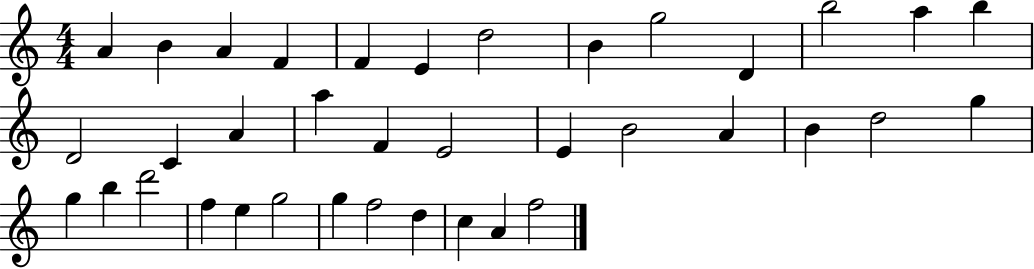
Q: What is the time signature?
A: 4/4